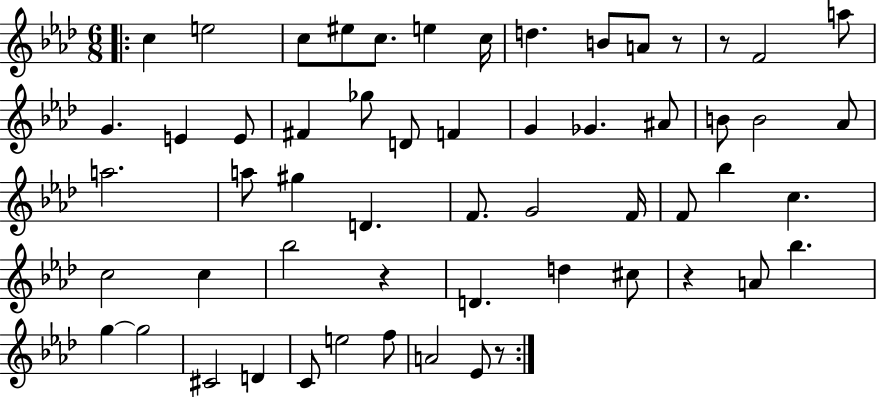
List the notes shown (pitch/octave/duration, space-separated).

C5/q E5/h C5/e E#5/e C5/e. E5/q C5/s D5/q. B4/e A4/e R/e R/e F4/h A5/e G4/q. E4/q E4/e F#4/q Gb5/e D4/e F4/q G4/q Gb4/q. A#4/e B4/e B4/h Ab4/e A5/h. A5/e G#5/q D4/q. F4/e. G4/h F4/s F4/e Bb5/q C5/q. C5/h C5/q Bb5/h R/q D4/q. D5/q C#5/e R/q A4/e Bb5/q. G5/q G5/h C#4/h D4/q C4/e E5/h F5/e A4/h Eb4/e R/e